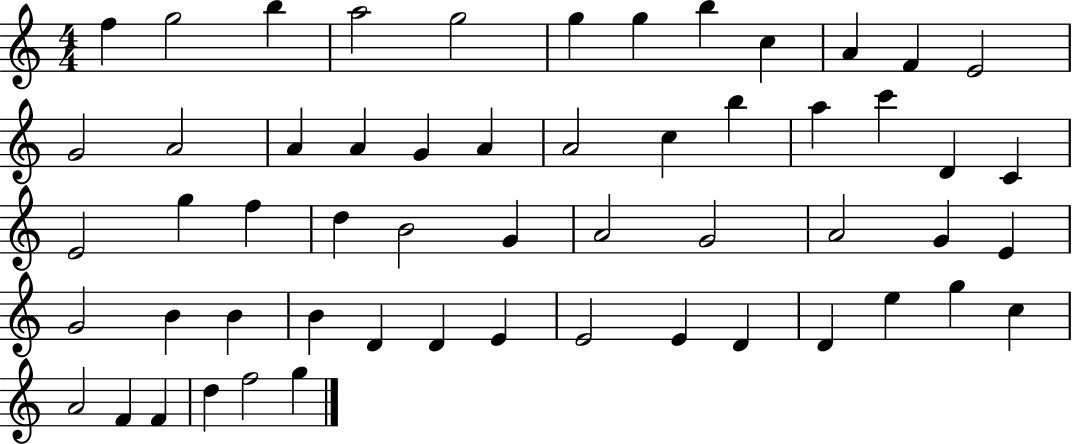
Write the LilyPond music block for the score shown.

{
  \clef treble
  \numericTimeSignature
  \time 4/4
  \key c \major
  f''4 g''2 b''4 | a''2 g''2 | g''4 g''4 b''4 c''4 | a'4 f'4 e'2 | \break g'2 a'2 | a'4 a'4 g'4 a'4 | a'2 c''4 b''4 | a''4 c'''4 d'4 c'4 | \break e'2 g''4 f''4 | d''4 b'2 g'4 | a'2 g'2 | a'2 g'4 e'4 | \break g'2 b'4 b'4 | b'4 d'4 d'4 e'4 | e'2 e'4 d'4 | d'4 e''4 g''4 c''4 | \break a'2 f'4 f'4 | d''4 f''2 g''4 | \bar "|."
}